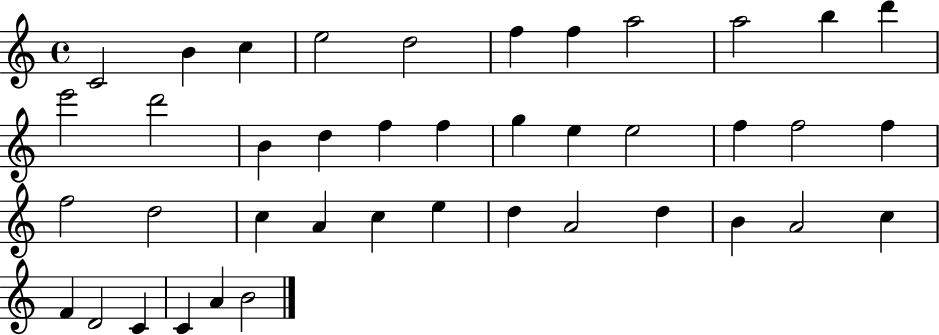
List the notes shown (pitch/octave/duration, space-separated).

C4/h B4/q C5/q E5/h D5/h F5/q F5/q A5/h A5/h B5/q D6/q E6/h D6/h B4/q D5/q F5/q F5/q G5/q E5/q E5/h F5/q F5/h F5/q F5/h D5/h C5/q A4/q C5/q E5/q D5/q A4/h D5/q B4/q A4/h C5/q F4/q D4/h C4/q C4/q A4/q B4/h